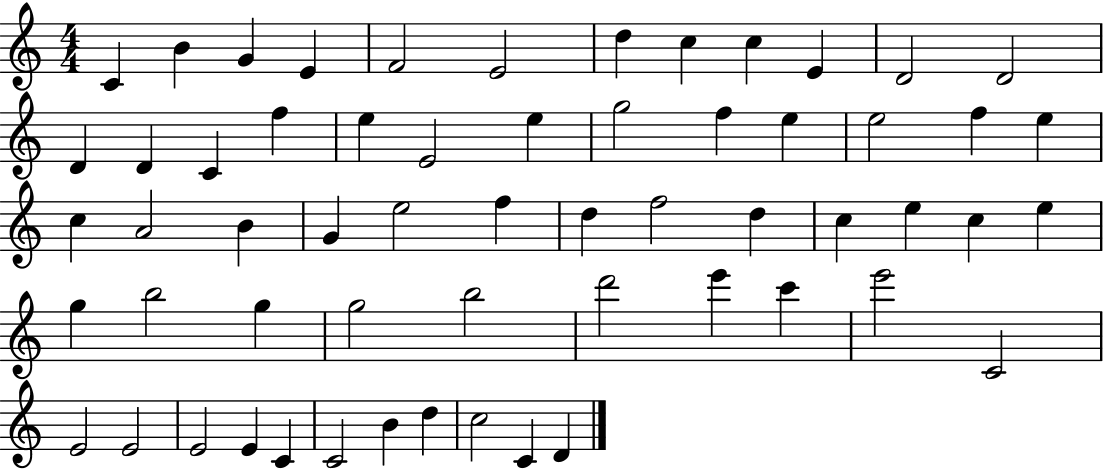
X:1
T:
M:4/4
L:1/8
K:C
C2 B2 G2 E2 | F4 E4 | d2 c2 c2 E2 | D4 D4 |
D2 D2 C2 f2 | e2 E4 e2 | g4 f2 e2 | e4 f2 e2 |
c2 A4 B2 | G2 e4 f2 | d2 f4 d2 | c2 e2 c2 e2 |
g2 b4 g2 | g4 b4 | d'4 e'2 c'2 | e'4 C4 |
E4 E4 | E4 E2 C2 | C4 B2 d2 | c4 C2 D2 |]